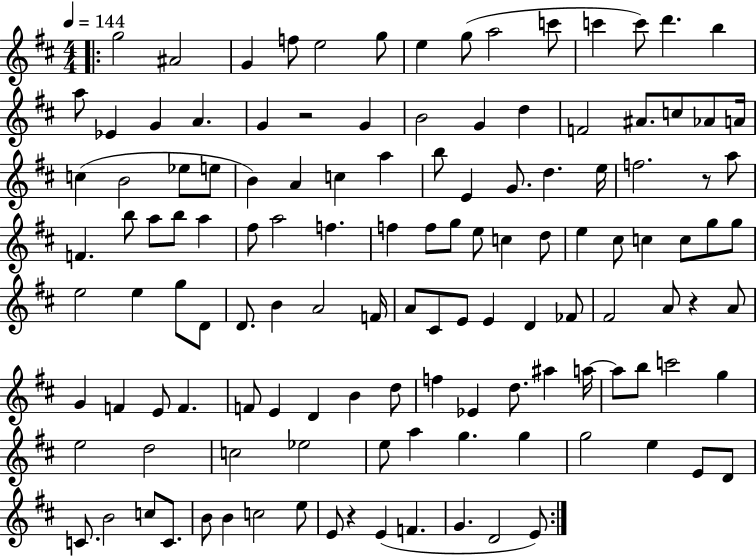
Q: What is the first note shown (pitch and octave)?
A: G5